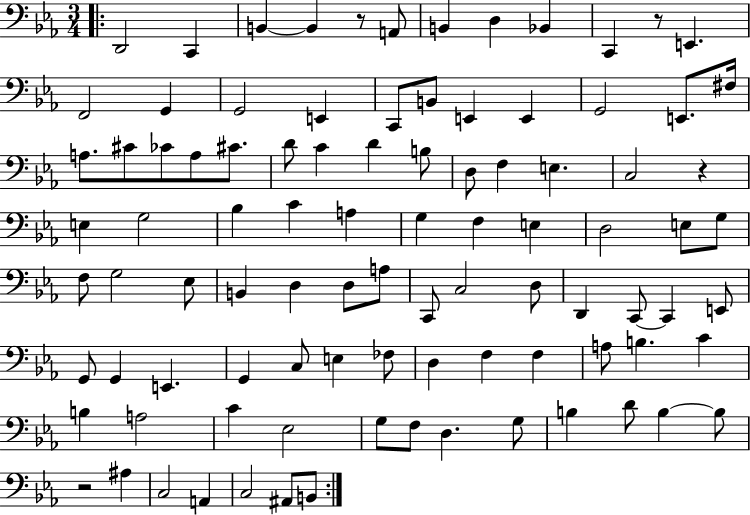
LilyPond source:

{
  \clef bass
  \numericTimeSignature
  \time 3/4
  \key ees \major
  \repeat volta 2 { \bar ".|:" d,2 c,4 | b,4~ b,4 r8 a,8 | b,4 d4 bes,4 | c,4 r8 e,4. | \break f,2 g,4 | g,2 e,4 | c,8 b,8 e,4 e,4 | g,2 e,8. fis16 | \break a8. cis'8 ces'8 a8 cis'8. | d'8 c'4 d'4 b8 | d8 f4 e4. | c2 r4 | \break e4 g2 | bes4 c'4 a4 | g4 f4 e4 | d2 e8 g8 | \break f8 g2 ees8 | b,4 d4 d8 a8 | c,8 c2 d8 | d,4 c,8~ c,4 e,8 | \break g,8 g,4 e,4. | g,4 c8 e4 fes8 | d4 f4 f4 | a8 b4. c'4 | \break b4 a2 | c'4 ees2 | g8 f8 d4. g8 | b4 d'8 b4~ b8 | \break r2 ais4 | c2 a,4 | c2 ais,8 b,8 | }
}